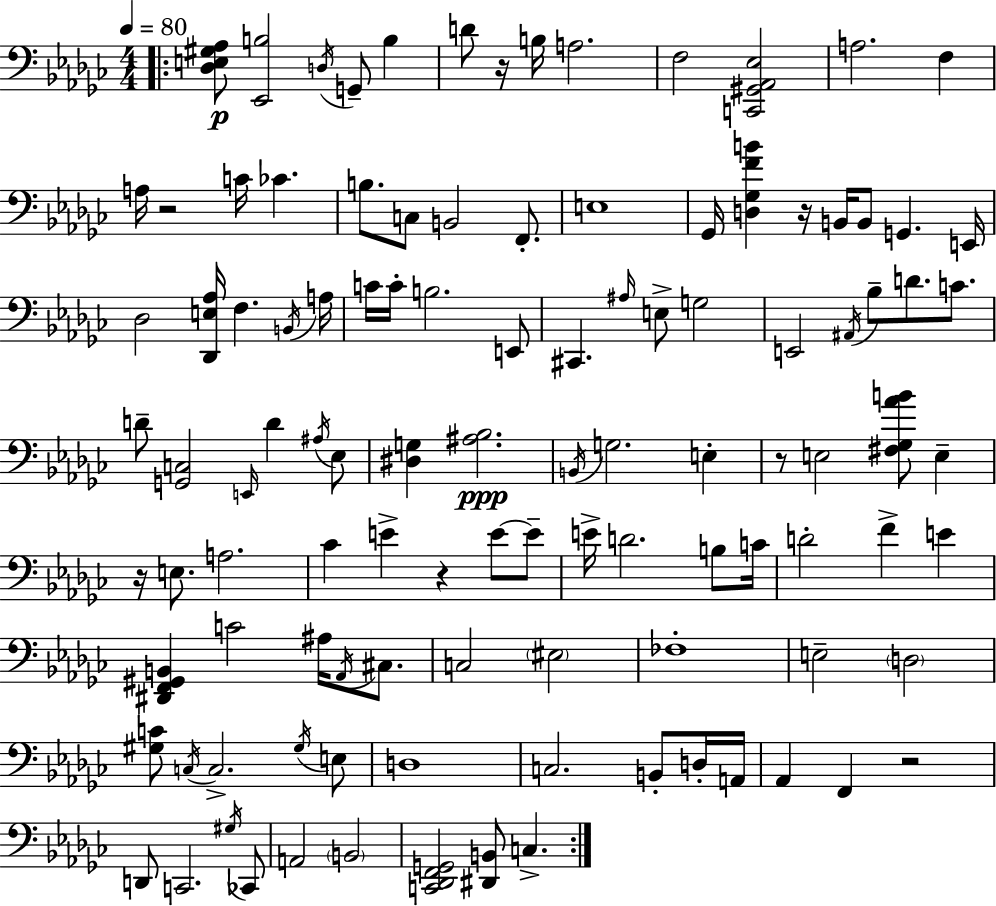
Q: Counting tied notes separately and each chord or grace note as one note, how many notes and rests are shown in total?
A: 109